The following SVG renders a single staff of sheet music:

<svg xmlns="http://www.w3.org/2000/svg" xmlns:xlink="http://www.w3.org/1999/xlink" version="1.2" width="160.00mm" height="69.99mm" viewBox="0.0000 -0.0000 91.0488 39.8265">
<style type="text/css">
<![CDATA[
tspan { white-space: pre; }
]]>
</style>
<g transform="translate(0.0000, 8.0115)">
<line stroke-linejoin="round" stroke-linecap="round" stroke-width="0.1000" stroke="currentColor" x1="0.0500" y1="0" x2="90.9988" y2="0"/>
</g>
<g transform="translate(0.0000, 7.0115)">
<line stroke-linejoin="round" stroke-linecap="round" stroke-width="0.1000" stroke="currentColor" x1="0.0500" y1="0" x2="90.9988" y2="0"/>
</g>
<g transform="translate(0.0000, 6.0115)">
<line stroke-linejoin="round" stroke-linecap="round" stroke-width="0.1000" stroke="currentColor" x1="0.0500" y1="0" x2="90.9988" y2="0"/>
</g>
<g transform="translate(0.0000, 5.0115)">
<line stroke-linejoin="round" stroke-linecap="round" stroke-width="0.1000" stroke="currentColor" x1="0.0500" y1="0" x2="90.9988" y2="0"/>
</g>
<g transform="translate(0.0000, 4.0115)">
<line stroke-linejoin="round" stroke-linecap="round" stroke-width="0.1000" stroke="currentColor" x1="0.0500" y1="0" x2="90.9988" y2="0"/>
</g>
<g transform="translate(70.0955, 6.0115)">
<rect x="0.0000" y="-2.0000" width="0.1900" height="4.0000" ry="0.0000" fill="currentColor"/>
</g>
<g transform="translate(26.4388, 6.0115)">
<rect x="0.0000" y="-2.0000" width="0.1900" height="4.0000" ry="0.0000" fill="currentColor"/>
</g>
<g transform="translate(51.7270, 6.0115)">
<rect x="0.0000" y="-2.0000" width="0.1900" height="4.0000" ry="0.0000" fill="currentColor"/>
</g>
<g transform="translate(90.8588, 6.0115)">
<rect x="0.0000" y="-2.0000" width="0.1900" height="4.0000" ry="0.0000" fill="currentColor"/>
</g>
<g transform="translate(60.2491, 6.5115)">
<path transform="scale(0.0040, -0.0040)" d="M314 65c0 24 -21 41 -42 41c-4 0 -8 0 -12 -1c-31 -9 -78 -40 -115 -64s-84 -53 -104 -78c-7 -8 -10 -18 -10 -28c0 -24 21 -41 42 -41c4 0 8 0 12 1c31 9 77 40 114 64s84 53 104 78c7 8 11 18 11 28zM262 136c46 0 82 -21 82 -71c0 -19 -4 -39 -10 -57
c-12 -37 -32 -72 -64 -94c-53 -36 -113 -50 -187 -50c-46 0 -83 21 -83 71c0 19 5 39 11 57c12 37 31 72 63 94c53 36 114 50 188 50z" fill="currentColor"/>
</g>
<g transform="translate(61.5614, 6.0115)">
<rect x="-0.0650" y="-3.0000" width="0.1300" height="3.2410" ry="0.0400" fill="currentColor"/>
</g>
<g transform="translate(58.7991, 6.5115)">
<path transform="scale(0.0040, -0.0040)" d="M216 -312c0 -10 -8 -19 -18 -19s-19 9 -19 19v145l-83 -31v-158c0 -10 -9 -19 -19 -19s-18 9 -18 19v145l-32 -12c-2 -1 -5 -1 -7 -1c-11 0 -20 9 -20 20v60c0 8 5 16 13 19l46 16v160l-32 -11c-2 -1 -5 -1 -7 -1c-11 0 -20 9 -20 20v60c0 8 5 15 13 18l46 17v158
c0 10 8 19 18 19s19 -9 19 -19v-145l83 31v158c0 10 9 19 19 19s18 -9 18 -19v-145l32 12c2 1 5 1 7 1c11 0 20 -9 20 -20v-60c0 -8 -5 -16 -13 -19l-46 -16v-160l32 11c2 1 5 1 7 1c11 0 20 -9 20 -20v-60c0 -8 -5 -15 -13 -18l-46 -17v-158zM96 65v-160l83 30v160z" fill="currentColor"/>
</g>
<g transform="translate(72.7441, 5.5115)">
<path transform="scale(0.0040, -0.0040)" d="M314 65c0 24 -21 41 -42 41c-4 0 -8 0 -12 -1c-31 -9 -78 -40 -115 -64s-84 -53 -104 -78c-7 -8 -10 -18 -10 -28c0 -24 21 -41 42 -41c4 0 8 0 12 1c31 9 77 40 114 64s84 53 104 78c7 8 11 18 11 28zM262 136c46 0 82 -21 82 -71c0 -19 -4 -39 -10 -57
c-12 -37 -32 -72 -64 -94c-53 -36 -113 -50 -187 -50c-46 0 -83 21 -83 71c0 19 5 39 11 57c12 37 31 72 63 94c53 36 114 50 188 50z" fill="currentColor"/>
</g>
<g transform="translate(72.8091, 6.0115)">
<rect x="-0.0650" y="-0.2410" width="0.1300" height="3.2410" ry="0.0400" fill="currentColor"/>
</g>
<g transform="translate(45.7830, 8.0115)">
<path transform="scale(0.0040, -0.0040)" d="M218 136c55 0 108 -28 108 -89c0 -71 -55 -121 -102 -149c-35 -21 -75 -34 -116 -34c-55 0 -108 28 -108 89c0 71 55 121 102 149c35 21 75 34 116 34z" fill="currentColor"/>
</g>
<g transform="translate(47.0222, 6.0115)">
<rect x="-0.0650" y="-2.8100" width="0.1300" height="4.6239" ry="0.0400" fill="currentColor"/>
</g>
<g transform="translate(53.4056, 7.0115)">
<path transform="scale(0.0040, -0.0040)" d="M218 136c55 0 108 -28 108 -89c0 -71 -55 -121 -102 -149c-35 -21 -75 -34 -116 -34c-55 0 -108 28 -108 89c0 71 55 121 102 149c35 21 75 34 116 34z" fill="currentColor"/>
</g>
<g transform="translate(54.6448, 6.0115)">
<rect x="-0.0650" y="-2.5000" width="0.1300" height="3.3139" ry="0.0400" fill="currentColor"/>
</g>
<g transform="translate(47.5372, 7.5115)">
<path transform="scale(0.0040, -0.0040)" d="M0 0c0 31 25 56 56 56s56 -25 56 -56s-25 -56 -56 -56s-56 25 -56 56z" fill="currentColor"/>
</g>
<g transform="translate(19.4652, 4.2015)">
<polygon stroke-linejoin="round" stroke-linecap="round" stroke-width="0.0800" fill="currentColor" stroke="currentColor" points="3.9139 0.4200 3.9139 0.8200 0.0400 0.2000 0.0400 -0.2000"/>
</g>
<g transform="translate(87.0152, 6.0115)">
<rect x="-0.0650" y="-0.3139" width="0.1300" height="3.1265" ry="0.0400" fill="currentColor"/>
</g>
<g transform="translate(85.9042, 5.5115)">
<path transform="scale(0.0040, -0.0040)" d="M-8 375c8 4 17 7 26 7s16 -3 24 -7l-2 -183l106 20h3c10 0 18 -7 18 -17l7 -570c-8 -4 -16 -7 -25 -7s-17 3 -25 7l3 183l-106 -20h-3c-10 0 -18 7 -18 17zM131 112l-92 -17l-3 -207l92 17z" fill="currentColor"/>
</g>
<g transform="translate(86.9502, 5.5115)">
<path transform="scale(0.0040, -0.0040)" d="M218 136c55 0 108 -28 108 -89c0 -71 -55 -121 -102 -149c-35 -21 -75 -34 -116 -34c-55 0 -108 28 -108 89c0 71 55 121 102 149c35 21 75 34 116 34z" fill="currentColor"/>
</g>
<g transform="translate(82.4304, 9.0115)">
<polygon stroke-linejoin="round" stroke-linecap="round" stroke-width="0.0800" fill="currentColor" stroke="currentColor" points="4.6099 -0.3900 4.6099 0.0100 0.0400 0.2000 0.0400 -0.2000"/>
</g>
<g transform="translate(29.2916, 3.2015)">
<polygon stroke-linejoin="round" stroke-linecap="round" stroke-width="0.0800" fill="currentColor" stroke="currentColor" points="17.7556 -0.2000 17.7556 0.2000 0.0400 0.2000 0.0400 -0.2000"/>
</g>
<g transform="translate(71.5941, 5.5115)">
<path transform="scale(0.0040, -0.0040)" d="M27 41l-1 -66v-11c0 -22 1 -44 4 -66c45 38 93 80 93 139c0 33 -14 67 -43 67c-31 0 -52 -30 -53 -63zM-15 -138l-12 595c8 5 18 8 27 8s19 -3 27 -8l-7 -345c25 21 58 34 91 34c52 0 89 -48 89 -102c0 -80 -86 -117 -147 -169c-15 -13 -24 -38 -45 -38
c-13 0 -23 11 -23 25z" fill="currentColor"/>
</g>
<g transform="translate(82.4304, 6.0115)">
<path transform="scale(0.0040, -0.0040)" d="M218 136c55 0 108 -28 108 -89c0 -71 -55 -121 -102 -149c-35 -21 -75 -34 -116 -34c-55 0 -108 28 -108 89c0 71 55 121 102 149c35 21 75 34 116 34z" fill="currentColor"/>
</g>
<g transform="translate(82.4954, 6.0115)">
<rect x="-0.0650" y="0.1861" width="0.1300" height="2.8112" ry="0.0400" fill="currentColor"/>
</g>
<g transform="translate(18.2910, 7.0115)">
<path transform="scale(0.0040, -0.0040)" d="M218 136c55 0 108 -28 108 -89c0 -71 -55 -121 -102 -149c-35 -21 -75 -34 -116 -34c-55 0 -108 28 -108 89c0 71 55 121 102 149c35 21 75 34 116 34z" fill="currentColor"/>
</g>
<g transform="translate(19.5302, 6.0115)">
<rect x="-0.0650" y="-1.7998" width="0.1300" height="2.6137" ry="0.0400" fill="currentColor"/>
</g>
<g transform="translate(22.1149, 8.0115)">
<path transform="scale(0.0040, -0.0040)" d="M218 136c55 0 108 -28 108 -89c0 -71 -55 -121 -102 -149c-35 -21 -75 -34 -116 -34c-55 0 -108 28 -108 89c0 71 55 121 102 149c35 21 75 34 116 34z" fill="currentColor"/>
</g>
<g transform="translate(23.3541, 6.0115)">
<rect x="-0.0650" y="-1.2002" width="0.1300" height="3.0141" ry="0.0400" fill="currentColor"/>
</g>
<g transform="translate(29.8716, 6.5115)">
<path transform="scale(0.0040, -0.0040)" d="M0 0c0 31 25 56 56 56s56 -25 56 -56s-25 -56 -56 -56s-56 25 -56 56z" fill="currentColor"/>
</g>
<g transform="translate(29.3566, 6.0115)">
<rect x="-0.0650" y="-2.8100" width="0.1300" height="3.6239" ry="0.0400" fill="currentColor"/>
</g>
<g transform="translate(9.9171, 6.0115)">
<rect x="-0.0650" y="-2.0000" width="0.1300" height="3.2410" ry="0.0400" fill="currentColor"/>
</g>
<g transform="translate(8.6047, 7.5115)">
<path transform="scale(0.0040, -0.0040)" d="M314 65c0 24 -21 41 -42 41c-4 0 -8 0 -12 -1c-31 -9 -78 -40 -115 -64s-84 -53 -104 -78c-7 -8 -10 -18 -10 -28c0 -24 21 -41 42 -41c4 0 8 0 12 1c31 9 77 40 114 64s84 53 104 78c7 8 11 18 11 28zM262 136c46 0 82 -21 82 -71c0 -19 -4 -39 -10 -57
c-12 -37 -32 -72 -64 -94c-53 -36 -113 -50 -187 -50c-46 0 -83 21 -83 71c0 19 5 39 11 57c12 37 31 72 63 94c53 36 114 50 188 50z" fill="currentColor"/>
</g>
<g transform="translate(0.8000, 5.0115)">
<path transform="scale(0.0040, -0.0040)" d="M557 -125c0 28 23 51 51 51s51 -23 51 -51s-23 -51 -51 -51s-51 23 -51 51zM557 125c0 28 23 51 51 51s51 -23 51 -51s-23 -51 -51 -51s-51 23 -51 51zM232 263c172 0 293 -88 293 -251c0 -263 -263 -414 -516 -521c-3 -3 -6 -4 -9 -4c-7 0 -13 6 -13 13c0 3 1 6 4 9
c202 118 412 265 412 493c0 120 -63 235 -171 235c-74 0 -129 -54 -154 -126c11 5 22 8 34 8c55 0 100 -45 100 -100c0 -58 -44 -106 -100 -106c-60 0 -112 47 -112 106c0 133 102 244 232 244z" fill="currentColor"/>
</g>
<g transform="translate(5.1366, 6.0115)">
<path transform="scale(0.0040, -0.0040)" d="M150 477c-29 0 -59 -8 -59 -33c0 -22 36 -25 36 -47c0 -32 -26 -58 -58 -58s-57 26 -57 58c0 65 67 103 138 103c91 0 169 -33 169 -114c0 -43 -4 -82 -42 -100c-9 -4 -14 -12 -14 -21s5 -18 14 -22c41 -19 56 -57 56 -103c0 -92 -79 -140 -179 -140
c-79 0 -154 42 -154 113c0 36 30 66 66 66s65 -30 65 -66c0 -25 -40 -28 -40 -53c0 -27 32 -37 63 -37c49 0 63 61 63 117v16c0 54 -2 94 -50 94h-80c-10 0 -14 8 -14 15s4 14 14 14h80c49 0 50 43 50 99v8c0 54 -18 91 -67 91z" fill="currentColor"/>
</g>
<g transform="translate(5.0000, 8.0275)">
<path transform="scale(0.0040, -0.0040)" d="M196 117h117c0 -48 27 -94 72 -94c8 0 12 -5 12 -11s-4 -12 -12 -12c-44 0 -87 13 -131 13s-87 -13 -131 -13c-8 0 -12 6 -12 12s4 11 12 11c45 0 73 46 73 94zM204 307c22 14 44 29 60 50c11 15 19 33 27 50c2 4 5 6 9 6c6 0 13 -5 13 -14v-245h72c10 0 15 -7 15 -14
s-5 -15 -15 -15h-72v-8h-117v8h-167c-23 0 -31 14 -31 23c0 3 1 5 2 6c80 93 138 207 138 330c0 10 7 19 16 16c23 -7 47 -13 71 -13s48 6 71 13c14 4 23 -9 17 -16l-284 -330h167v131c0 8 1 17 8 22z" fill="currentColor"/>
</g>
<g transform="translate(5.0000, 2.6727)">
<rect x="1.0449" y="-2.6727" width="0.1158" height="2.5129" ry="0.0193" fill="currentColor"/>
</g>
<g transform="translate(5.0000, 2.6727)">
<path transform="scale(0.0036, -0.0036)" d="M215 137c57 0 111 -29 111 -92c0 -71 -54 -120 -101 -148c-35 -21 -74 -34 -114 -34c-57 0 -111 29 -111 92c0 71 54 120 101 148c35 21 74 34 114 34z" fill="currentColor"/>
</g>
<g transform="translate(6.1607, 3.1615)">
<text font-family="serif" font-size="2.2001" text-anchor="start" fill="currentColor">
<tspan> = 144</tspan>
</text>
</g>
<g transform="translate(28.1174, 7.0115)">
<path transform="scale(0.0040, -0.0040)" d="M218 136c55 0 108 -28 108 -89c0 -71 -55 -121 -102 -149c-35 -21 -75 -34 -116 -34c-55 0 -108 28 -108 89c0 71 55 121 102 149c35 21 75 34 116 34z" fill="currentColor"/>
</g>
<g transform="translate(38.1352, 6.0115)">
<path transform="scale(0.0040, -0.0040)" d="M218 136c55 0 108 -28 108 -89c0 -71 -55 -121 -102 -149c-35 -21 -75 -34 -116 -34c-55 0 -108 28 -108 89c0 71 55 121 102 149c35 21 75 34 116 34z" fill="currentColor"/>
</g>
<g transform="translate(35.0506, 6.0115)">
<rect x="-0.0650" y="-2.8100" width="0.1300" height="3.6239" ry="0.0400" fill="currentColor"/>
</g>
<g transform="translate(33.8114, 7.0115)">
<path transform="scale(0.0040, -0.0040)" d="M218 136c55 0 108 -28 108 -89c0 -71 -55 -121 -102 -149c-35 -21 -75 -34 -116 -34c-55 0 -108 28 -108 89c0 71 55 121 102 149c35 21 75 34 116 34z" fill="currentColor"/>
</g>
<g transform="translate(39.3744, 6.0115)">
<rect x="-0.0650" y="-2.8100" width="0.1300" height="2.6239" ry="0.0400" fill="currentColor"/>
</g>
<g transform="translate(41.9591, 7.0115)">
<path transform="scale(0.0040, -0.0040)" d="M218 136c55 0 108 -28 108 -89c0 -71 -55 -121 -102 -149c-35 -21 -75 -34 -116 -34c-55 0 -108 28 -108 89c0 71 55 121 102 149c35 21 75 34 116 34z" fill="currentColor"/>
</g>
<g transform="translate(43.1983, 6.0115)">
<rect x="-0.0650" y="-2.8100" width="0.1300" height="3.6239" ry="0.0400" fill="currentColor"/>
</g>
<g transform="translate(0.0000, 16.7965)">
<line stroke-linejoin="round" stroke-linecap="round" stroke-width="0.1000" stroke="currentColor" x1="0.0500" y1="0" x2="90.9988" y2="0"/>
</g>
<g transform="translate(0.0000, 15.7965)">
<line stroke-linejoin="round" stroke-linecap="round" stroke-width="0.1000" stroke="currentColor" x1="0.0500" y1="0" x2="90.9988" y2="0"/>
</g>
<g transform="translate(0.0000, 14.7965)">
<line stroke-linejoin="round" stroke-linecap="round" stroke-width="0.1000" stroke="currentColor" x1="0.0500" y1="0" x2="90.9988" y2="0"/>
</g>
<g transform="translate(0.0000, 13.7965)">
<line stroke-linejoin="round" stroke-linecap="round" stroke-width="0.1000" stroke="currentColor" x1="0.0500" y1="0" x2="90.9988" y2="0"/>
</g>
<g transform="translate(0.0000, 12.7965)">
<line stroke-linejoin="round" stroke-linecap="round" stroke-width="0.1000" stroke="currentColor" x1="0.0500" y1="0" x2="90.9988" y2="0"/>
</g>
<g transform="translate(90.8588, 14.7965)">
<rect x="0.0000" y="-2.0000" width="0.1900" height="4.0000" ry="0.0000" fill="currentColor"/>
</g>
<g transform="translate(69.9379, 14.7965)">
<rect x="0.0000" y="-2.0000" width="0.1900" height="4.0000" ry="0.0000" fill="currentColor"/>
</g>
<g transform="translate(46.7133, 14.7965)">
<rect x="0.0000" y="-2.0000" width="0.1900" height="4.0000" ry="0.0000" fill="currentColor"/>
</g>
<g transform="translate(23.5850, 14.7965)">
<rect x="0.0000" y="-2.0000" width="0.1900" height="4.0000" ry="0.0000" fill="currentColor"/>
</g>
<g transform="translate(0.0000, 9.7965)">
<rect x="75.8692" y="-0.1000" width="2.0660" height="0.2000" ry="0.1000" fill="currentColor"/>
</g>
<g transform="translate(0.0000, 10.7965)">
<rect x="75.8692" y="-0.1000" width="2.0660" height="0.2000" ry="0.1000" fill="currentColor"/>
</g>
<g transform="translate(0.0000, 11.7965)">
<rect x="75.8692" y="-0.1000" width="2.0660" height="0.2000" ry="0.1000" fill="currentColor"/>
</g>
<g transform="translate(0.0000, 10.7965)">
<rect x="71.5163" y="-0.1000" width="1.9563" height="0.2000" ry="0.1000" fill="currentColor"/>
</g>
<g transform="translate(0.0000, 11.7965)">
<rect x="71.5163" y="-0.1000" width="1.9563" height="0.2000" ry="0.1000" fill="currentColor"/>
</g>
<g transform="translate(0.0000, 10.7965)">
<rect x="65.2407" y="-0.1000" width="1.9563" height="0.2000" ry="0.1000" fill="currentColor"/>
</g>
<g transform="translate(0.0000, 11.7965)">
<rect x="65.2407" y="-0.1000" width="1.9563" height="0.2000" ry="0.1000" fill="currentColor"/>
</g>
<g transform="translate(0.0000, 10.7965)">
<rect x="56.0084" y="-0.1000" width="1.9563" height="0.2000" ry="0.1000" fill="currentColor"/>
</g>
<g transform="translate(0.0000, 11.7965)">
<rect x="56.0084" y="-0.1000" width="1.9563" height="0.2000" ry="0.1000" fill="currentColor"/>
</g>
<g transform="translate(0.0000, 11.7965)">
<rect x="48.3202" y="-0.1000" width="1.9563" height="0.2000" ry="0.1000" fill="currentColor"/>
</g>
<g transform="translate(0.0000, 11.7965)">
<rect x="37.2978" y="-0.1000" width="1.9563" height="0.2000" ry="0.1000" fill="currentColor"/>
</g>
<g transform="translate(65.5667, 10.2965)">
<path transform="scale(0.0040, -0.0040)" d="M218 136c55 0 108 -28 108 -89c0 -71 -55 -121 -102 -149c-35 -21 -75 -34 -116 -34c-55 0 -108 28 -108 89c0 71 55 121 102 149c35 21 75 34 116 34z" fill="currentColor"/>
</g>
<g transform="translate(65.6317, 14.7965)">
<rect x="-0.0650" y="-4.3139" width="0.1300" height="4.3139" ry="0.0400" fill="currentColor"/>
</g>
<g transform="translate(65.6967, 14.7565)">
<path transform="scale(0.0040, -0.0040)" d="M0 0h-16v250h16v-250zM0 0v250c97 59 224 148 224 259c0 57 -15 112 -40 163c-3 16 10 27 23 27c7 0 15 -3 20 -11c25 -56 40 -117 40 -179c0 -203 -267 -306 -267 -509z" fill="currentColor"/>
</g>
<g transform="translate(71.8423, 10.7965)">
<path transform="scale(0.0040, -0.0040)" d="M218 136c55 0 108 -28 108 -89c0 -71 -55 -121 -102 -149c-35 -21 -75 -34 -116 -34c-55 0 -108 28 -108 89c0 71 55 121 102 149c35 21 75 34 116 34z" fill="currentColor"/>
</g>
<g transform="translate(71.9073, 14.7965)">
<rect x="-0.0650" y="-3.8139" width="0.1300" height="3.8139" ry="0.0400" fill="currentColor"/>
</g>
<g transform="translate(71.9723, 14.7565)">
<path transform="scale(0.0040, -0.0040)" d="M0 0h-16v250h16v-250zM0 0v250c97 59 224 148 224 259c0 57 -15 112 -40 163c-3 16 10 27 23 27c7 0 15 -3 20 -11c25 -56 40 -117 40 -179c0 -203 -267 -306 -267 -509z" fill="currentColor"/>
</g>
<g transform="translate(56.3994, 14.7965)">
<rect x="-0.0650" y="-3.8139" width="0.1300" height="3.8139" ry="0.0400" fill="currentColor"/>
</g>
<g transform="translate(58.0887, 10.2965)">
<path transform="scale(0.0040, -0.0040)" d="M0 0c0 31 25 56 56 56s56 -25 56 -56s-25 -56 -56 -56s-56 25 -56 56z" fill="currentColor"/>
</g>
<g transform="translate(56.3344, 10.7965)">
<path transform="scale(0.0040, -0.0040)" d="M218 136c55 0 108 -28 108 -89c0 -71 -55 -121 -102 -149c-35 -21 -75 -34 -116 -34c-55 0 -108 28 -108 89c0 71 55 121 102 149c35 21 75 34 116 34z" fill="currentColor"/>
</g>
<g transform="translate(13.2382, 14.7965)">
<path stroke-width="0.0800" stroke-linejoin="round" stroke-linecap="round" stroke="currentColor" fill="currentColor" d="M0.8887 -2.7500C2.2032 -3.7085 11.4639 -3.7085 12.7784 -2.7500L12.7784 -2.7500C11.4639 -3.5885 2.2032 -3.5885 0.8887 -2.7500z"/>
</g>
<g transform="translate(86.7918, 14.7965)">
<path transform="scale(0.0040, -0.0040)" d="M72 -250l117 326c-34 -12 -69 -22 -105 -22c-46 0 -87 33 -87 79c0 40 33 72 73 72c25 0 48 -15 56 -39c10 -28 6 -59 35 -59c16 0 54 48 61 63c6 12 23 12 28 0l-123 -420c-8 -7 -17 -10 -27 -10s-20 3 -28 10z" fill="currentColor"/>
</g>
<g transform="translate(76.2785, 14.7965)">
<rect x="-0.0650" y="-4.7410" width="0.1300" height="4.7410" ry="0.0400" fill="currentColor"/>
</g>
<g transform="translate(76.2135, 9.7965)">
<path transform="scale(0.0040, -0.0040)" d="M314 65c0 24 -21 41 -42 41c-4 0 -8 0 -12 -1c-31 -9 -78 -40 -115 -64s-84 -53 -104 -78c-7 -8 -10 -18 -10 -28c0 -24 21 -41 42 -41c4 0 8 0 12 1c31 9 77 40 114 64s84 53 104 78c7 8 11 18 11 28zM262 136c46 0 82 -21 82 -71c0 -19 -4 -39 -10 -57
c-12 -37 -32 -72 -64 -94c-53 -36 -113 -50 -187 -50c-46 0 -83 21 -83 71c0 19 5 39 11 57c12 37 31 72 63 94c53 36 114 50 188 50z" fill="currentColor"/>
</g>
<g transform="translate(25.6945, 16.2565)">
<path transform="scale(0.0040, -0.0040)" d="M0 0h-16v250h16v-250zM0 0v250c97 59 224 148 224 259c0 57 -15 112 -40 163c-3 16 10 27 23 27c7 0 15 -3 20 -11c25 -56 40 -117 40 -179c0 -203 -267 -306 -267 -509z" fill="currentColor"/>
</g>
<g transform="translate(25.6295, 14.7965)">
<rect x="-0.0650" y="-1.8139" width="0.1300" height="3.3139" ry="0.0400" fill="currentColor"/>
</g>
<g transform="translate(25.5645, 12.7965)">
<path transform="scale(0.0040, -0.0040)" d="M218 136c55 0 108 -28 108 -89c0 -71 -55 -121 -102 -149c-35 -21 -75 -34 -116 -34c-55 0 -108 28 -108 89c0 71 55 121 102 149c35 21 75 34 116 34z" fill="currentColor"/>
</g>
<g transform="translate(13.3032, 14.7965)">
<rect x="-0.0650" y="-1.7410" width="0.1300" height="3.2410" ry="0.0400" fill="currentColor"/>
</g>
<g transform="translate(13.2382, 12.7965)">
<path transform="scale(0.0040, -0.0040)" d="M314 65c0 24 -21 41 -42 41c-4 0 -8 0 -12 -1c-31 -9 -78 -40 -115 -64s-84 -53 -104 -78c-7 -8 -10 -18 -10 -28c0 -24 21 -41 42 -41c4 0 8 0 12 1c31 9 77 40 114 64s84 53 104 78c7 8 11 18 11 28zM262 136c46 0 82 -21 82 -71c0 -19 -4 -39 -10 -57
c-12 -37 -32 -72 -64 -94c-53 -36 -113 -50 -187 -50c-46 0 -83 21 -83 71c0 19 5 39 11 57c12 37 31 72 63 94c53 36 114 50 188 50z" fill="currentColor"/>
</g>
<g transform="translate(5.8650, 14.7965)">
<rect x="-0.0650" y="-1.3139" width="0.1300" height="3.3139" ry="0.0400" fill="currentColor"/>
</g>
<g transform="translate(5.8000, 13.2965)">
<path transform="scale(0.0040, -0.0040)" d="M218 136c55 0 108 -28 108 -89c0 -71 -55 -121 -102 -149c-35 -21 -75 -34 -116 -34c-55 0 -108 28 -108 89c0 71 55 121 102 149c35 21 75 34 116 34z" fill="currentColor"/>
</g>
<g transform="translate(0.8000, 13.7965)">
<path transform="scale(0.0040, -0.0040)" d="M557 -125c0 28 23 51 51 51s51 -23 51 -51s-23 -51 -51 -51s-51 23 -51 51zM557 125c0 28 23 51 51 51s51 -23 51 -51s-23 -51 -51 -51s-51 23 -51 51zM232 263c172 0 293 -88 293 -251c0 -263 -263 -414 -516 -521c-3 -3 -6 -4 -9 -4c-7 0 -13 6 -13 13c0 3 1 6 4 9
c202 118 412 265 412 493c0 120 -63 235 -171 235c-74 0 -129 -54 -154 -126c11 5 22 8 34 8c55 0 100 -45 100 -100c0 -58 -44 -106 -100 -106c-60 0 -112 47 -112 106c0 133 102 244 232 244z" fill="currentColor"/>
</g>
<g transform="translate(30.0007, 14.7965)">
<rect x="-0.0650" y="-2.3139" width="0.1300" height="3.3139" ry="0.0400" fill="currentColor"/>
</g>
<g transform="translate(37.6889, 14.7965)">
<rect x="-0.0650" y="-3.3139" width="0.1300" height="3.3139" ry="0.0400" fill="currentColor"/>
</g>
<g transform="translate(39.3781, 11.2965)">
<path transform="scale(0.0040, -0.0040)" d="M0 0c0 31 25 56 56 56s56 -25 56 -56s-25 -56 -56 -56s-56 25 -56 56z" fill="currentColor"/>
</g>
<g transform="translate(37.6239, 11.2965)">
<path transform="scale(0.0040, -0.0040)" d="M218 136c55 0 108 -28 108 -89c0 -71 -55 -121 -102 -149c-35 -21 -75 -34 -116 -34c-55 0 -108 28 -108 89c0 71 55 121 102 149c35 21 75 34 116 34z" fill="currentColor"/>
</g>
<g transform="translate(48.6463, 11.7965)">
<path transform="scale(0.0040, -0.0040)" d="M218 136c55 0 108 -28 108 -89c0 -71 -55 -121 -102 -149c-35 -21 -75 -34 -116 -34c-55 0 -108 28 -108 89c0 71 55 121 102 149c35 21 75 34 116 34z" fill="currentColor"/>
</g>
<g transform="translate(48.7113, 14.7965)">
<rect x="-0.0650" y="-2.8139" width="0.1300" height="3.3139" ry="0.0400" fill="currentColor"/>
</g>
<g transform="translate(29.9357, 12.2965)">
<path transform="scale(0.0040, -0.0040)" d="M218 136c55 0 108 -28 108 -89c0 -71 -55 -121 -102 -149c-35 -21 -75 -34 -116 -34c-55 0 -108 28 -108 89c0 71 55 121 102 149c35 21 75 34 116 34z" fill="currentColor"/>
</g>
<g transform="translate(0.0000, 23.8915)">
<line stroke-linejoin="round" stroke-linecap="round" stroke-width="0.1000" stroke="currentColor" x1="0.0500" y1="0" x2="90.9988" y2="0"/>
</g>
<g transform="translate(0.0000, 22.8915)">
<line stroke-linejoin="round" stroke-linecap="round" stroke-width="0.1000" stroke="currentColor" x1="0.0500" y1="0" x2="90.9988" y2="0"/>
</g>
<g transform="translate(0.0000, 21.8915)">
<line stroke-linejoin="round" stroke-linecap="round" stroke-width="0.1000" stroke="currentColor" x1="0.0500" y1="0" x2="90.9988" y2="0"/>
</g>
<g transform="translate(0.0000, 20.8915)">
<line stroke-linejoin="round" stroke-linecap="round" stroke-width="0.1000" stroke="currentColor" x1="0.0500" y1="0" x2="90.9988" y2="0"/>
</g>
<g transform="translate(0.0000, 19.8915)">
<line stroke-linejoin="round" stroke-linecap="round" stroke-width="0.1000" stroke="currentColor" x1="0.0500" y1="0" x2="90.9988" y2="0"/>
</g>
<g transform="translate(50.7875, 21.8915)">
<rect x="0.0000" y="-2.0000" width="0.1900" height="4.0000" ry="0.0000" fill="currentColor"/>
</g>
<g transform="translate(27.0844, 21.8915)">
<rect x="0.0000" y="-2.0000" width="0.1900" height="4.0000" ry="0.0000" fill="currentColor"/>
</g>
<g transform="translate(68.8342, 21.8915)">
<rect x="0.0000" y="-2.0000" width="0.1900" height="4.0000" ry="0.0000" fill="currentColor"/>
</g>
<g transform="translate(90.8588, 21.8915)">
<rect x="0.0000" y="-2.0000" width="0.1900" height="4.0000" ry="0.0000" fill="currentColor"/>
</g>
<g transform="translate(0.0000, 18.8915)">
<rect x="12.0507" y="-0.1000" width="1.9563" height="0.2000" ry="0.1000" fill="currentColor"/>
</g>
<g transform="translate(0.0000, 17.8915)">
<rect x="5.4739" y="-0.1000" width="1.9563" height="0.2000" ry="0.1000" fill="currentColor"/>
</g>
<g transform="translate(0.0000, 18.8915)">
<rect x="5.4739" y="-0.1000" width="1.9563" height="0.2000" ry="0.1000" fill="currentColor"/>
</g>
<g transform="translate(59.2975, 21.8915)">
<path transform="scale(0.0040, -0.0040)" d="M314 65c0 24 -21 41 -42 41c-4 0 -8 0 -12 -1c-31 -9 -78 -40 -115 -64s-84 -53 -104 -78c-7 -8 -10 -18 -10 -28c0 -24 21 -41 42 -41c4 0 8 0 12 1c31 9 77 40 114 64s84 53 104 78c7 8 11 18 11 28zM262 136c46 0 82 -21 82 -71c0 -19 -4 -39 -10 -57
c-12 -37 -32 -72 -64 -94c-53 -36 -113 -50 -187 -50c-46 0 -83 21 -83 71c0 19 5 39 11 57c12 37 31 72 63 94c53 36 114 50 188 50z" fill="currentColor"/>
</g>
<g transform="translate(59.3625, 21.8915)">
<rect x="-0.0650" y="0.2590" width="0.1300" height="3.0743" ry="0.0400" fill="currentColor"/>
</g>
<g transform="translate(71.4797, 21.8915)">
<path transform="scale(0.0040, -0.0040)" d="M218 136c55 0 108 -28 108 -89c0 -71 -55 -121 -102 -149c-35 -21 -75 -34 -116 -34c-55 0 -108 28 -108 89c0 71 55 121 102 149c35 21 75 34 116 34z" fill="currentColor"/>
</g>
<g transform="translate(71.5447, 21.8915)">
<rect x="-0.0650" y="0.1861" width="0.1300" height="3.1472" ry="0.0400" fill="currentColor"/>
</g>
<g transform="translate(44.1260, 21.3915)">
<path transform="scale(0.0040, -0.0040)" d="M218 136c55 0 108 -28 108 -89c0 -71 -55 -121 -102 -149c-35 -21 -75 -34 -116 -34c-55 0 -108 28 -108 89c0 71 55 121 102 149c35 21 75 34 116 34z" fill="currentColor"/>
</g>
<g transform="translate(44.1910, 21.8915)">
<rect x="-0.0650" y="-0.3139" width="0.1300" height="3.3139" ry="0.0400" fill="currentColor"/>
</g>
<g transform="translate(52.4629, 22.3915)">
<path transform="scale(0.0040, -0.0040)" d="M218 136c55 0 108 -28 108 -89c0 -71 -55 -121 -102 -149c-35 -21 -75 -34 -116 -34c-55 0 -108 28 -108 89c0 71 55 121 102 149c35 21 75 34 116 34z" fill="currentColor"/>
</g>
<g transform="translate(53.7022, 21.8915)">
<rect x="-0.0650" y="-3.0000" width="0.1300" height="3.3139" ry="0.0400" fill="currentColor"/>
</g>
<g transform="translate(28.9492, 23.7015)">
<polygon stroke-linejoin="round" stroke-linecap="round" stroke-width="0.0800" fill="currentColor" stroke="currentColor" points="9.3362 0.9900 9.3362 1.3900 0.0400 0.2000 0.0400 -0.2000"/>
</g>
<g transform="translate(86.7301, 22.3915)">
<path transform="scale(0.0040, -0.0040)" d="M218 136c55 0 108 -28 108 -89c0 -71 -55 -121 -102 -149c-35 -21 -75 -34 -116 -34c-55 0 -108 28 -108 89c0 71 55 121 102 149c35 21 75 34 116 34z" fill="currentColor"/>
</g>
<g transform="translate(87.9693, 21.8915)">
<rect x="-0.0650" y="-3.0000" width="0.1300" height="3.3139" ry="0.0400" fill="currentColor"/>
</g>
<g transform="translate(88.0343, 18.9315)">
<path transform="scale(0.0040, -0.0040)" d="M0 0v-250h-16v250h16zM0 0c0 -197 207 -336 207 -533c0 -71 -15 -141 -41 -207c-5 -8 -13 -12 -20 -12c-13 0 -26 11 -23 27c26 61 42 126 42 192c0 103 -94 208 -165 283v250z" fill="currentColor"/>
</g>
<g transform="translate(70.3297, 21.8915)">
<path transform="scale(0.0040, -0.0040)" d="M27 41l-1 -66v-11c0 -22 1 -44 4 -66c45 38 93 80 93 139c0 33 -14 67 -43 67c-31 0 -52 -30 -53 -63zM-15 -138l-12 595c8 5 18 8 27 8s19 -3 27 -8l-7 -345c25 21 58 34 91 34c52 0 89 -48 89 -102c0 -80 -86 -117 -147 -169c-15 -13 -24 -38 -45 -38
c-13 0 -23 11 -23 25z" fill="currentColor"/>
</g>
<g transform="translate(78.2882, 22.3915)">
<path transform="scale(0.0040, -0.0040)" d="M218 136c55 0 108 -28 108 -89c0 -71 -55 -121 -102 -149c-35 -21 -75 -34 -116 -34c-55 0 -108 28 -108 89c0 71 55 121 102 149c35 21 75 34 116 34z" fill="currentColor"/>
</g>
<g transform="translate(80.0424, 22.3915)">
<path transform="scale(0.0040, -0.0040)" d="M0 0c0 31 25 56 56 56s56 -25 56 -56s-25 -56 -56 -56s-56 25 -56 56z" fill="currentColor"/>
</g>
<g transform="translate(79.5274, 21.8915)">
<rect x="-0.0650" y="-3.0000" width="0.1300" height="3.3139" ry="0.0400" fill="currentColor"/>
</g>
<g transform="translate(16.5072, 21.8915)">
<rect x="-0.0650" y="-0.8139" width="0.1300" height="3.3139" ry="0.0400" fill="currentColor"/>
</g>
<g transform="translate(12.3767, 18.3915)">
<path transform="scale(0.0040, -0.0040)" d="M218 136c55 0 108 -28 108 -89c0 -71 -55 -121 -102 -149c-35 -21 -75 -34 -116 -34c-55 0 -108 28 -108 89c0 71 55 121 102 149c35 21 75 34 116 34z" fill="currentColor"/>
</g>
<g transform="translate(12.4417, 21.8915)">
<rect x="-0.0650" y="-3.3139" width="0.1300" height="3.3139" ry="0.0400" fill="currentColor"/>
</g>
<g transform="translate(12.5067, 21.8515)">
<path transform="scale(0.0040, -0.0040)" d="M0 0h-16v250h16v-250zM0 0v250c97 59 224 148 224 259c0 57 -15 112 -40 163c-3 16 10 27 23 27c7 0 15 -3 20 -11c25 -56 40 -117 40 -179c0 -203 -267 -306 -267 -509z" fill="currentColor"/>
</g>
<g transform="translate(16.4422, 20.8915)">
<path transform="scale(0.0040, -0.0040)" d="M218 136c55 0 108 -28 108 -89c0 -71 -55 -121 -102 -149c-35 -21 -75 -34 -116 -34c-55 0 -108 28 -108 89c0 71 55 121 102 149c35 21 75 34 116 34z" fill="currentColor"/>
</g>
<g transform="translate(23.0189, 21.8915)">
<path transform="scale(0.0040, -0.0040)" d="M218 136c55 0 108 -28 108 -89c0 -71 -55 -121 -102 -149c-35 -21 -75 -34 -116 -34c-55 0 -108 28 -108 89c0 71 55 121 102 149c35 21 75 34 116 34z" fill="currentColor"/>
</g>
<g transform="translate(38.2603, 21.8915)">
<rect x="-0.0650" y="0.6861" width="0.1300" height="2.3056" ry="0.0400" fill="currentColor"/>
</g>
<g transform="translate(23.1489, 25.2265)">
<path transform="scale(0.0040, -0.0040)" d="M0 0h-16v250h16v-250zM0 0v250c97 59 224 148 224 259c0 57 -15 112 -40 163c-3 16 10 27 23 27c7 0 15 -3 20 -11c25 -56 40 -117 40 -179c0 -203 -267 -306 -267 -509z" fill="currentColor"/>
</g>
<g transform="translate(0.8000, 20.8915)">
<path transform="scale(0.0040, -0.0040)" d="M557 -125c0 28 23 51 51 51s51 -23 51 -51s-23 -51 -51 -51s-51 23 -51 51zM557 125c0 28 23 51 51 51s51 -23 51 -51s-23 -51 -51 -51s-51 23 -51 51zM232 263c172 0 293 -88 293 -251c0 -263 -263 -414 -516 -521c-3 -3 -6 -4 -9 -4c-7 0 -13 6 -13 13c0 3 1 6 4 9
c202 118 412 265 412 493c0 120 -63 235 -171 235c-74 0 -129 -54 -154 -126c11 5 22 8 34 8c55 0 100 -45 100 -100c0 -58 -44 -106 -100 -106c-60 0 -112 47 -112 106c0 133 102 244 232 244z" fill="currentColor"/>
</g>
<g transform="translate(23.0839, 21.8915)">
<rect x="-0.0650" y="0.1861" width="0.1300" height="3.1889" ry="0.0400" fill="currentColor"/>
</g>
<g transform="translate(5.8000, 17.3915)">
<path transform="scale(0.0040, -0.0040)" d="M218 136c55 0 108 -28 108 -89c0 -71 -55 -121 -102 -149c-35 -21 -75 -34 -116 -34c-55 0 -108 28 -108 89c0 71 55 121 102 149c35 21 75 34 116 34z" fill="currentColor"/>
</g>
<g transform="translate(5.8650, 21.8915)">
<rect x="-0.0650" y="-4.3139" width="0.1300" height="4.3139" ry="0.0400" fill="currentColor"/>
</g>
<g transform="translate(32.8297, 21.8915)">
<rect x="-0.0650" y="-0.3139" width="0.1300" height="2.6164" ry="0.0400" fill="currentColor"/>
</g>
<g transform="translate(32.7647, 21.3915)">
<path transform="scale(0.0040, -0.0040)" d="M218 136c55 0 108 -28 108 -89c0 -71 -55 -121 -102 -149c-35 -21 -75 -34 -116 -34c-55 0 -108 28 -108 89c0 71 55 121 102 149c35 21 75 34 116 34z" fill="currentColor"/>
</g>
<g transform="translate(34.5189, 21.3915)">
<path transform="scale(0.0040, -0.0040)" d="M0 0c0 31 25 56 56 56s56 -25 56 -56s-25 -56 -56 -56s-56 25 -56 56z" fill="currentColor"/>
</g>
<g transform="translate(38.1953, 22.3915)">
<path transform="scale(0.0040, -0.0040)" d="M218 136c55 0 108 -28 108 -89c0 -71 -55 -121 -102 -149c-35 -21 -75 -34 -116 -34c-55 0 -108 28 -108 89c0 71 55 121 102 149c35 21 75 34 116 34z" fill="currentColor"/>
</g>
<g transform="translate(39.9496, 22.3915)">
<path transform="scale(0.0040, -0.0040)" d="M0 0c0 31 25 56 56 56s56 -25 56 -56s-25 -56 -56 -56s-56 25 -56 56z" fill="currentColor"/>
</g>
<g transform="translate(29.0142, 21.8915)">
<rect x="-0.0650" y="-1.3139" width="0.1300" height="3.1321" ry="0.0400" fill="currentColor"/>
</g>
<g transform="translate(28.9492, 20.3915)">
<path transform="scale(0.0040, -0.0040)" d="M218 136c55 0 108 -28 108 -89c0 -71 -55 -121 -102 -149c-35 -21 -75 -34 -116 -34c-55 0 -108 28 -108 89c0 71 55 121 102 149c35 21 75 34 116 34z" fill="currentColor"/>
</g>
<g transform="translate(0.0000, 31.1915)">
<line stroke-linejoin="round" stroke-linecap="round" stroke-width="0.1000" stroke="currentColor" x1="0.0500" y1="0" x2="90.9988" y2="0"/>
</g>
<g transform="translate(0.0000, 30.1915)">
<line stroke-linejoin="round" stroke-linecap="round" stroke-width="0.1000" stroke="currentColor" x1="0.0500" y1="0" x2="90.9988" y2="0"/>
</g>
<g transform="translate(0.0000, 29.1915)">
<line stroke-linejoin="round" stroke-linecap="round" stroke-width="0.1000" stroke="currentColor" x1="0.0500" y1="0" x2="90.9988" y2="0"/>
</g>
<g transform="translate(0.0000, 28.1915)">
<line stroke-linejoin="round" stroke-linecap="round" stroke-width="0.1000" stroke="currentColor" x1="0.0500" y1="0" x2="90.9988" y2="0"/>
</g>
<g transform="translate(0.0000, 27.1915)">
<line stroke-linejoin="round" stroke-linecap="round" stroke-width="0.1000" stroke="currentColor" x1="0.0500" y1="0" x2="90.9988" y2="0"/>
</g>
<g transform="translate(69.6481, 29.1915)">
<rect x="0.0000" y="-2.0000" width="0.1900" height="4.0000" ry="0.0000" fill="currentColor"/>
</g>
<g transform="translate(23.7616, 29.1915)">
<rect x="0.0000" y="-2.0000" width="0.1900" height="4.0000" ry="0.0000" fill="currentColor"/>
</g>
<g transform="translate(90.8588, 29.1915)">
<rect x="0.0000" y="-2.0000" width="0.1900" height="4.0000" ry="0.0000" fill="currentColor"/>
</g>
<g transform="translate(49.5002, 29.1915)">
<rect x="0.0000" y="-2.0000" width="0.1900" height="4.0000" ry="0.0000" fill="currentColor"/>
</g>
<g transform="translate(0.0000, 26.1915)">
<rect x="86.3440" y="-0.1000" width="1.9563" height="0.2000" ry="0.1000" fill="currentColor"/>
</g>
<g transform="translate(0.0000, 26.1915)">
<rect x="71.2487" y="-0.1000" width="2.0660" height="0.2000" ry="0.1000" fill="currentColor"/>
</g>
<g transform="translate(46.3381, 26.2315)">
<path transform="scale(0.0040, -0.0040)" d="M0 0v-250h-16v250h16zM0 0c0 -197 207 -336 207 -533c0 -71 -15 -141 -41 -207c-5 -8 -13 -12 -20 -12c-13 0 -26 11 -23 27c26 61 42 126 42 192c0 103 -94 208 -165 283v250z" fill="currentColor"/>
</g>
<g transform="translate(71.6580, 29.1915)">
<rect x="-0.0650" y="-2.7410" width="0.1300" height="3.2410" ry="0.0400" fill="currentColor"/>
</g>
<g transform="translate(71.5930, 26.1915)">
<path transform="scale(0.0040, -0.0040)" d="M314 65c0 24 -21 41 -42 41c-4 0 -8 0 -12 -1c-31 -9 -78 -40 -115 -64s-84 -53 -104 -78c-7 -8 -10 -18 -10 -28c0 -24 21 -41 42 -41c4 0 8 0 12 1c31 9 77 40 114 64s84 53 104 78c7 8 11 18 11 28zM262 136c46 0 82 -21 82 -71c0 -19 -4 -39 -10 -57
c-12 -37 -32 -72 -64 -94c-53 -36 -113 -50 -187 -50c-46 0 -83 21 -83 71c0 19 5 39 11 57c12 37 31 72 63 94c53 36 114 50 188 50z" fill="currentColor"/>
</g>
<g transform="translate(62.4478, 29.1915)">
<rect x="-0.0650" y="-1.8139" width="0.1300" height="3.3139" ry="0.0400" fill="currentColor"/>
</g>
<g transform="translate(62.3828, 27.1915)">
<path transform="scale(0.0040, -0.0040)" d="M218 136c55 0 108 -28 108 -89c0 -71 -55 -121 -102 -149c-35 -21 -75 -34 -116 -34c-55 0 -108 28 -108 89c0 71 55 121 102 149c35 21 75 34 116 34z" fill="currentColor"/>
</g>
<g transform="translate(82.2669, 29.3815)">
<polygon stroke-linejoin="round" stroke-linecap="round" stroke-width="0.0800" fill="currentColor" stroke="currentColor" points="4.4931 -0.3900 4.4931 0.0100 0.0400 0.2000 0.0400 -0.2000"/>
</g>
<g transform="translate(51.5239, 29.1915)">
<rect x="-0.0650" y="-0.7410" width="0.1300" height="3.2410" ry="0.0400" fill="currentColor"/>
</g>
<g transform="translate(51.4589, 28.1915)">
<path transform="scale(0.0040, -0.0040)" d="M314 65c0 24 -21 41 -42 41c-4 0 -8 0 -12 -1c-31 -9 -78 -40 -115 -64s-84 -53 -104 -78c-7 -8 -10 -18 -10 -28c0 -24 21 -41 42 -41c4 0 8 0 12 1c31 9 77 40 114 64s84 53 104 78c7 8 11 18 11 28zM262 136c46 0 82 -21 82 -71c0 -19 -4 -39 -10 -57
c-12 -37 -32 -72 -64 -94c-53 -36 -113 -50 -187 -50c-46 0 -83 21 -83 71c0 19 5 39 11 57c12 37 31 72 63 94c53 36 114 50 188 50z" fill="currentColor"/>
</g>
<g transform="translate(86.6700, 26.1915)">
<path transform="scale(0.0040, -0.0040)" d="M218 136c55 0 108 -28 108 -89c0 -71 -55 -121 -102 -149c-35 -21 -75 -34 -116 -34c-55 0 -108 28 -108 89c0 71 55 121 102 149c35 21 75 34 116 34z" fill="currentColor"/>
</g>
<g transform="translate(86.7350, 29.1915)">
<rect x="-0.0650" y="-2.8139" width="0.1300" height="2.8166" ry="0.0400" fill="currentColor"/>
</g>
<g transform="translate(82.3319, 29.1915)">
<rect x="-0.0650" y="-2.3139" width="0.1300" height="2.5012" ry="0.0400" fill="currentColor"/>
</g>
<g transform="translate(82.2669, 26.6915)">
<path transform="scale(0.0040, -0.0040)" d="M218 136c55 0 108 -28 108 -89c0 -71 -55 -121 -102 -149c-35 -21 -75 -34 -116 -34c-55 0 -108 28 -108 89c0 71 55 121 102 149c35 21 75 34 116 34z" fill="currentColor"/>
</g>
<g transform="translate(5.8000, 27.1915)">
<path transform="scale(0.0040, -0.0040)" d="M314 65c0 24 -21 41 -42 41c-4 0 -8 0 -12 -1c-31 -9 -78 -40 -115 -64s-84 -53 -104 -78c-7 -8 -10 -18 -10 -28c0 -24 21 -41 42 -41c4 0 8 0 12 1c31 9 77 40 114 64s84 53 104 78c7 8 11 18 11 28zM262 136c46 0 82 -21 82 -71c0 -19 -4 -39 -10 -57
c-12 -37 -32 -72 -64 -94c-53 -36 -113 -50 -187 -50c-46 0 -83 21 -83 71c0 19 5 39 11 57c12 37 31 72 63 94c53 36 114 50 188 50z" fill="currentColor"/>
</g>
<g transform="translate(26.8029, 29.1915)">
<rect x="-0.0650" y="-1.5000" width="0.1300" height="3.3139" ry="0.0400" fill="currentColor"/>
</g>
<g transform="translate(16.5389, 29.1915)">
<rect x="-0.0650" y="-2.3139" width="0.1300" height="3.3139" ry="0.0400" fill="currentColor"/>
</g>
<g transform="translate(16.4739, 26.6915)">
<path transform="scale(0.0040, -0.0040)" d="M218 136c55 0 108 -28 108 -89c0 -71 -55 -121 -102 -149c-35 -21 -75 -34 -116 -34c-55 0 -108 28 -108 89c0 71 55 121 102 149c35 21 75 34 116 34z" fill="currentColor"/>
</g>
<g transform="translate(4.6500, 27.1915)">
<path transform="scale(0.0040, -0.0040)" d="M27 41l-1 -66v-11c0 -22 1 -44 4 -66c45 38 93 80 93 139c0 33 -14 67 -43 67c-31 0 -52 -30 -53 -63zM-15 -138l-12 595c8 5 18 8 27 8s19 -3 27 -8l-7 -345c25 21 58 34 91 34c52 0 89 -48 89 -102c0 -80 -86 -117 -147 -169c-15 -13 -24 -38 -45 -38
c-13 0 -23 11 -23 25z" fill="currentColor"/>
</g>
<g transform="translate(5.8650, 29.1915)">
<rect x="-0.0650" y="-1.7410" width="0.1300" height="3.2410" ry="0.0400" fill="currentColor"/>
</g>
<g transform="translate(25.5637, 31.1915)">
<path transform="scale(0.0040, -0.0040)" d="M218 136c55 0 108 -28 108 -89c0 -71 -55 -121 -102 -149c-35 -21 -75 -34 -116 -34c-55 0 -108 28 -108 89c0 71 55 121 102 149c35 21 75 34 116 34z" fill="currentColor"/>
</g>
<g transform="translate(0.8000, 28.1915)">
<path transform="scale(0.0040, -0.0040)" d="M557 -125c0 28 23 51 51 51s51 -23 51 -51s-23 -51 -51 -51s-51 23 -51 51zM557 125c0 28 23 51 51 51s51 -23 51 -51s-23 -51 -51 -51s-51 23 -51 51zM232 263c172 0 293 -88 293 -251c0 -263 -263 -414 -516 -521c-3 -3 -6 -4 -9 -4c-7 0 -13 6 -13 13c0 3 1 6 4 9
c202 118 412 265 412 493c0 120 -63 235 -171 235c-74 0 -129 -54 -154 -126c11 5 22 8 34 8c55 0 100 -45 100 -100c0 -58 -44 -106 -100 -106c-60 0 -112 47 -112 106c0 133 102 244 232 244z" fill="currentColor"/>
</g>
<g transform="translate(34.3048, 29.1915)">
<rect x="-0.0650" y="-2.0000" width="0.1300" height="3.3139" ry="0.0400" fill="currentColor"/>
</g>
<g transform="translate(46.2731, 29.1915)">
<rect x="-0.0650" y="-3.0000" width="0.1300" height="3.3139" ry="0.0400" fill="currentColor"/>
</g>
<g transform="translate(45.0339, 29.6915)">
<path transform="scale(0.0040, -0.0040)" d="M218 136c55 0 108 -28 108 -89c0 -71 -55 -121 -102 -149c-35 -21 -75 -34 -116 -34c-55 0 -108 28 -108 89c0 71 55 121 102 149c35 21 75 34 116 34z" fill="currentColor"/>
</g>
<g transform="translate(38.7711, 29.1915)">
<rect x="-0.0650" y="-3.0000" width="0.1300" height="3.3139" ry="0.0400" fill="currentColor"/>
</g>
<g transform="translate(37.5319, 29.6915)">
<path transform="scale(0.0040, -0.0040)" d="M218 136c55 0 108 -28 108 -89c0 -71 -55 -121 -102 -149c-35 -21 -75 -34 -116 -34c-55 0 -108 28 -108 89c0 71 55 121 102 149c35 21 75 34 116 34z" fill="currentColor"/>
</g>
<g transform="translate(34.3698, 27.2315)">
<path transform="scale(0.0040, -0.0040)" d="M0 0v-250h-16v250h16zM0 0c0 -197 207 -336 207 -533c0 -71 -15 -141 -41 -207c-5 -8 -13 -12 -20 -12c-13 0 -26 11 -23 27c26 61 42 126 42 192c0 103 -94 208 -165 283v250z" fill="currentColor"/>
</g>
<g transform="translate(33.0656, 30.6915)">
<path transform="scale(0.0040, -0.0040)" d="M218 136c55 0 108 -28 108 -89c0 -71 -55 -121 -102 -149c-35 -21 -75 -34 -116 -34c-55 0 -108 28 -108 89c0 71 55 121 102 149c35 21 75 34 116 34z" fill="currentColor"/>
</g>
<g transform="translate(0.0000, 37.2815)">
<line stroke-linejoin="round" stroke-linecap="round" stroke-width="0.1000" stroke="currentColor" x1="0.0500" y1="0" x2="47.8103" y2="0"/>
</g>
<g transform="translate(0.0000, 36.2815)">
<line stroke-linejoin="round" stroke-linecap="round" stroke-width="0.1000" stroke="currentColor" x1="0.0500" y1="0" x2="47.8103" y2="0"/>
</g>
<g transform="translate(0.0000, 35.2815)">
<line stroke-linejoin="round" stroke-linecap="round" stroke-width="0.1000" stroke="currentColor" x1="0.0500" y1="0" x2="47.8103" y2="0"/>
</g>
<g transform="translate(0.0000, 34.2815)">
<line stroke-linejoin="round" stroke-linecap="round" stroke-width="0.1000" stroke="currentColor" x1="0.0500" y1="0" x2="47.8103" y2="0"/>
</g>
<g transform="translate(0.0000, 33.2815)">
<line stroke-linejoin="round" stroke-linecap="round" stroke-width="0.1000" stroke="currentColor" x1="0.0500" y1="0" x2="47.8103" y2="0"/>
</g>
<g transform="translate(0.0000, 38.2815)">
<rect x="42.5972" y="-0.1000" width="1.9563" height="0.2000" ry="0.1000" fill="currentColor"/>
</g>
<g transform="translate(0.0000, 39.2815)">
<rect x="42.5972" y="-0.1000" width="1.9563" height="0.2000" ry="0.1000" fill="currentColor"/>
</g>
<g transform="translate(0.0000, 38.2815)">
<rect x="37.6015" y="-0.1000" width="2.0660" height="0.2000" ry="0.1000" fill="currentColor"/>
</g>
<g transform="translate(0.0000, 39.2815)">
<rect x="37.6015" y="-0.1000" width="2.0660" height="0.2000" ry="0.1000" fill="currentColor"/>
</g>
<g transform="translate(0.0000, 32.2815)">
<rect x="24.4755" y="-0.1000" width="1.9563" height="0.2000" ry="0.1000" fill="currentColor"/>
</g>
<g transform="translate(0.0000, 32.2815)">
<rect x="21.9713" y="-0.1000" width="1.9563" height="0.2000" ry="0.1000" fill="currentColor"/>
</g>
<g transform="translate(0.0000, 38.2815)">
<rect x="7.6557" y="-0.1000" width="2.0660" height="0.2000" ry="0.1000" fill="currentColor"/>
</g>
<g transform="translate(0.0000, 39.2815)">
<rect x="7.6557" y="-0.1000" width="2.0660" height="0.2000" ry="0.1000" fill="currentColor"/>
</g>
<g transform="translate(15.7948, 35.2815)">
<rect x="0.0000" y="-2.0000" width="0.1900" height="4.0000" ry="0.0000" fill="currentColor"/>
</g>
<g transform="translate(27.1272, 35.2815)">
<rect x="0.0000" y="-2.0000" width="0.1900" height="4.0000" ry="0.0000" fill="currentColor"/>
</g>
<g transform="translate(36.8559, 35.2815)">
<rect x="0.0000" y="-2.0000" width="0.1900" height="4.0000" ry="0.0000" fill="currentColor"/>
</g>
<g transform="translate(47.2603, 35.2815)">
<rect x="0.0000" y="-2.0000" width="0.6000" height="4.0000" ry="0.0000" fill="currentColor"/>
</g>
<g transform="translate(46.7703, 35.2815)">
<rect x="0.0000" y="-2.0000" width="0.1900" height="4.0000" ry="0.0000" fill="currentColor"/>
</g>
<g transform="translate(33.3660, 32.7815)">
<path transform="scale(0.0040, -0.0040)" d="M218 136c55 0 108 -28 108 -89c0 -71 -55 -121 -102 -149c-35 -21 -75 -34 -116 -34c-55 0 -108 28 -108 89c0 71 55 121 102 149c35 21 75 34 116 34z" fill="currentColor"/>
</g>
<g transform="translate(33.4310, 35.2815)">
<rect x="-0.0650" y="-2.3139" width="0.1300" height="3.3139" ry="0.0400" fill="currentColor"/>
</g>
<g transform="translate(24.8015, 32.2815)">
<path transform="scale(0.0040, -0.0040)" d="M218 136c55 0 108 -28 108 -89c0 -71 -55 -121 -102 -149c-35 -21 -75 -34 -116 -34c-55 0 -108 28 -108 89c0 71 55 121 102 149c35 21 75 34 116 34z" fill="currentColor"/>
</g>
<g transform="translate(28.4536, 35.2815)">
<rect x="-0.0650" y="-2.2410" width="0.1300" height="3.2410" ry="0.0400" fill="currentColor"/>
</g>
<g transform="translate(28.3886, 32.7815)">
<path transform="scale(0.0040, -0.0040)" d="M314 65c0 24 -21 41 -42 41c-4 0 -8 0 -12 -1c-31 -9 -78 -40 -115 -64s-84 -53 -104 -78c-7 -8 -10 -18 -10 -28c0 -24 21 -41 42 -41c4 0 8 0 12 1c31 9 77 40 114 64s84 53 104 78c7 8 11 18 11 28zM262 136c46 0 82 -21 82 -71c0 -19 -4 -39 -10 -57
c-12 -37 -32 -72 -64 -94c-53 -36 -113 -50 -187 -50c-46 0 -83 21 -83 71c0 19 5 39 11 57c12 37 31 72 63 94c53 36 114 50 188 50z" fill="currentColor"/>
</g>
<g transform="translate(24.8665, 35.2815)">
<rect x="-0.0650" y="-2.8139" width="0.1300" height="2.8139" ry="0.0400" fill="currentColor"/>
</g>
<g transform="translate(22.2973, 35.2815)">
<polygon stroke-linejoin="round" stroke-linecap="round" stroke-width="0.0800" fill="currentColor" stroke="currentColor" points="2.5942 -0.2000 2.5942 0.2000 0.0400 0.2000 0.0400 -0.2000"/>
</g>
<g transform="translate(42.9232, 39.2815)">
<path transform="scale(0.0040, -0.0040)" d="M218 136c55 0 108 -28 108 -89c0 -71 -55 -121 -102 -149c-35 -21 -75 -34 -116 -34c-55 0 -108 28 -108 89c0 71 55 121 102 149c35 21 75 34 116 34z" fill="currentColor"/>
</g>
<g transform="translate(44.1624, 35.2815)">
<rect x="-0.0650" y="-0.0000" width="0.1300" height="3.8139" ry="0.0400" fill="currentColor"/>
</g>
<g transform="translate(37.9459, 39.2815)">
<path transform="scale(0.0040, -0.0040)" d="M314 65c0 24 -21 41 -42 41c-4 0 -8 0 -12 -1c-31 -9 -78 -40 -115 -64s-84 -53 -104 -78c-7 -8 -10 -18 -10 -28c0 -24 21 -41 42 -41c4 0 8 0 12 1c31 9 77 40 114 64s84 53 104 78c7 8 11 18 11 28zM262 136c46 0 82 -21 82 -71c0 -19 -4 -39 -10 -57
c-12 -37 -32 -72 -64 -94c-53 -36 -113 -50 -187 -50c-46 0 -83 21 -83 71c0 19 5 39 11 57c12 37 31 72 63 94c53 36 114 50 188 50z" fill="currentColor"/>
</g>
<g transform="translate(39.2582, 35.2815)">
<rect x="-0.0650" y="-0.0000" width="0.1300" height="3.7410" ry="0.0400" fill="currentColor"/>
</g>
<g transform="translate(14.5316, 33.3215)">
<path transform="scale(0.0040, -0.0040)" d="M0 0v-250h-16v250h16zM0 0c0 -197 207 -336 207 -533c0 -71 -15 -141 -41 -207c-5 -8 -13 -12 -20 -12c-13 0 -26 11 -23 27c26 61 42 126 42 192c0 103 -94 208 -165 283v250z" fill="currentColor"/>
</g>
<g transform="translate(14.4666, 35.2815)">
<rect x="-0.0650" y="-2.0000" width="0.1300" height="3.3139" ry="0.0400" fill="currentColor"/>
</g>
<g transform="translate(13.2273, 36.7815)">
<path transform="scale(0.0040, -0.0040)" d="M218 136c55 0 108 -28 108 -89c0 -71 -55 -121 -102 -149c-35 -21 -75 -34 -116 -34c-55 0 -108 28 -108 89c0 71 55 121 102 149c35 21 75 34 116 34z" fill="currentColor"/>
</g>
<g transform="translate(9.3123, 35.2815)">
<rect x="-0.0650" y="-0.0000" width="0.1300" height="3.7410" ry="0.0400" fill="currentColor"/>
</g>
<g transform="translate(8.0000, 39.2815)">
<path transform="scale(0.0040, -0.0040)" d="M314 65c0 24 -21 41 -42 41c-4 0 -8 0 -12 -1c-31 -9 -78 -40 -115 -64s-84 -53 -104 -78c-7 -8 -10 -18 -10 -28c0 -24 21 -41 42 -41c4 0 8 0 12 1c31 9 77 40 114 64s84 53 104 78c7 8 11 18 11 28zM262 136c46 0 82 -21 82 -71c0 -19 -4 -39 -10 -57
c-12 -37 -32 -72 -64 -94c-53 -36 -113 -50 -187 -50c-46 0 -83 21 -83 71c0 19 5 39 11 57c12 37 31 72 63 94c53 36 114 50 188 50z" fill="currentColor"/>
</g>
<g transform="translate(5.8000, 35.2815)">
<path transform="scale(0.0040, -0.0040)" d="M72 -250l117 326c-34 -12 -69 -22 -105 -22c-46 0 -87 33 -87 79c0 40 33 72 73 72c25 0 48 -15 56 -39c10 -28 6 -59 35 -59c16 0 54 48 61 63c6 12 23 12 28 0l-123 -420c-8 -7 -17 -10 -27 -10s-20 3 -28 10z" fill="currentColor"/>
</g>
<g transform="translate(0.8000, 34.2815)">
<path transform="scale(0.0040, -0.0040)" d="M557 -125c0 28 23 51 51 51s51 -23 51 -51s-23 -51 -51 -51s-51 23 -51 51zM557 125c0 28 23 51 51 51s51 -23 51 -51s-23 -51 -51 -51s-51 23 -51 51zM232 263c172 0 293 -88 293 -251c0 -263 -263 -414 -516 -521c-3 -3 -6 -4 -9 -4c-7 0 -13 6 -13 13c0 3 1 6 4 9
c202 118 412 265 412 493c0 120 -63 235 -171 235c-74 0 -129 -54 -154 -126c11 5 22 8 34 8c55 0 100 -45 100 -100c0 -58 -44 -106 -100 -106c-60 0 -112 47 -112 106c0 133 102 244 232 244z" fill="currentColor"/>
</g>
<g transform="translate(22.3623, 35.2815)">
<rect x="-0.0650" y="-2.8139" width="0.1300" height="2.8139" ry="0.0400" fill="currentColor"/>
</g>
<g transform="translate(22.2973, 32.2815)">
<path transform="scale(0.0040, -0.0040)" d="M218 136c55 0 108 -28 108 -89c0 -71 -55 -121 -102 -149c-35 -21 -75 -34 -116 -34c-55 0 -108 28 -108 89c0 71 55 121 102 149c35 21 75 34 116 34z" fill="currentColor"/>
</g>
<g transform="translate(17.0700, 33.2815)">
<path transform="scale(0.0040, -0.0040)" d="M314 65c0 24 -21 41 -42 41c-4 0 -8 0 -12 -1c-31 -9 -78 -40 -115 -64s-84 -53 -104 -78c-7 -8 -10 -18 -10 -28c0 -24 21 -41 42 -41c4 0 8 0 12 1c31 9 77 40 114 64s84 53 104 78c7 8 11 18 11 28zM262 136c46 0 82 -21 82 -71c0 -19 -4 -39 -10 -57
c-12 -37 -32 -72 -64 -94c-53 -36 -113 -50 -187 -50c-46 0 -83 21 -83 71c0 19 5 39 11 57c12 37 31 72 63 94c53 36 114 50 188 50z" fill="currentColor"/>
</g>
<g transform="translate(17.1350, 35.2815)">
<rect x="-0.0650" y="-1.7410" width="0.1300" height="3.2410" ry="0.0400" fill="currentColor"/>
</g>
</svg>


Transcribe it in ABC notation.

X:1
T:
M:3/4
L:1/8
Q:1/4=144
K:C clef=bass
A,,4 B,, G,, | B,,3/2 B,, D, B,, G,,3/2 | B,,2 ^C,4 | _E,4 D, =E, |
G,2 A,4- | A, B,2 D3 | C2 E3 F | E G4 z |
F2 D F,2 D, | G, E,3/2 C,3/2 E,2 | C,2 D,4 | _D,2 C,3 C, |
_A,4 B,2 | G,,2 A,, C,2 C, | F,4 A,2 | C4 B, C |
z C,,4 A,, | A,4 C C | B,4 B,2 | C,,4 C,,2 |]